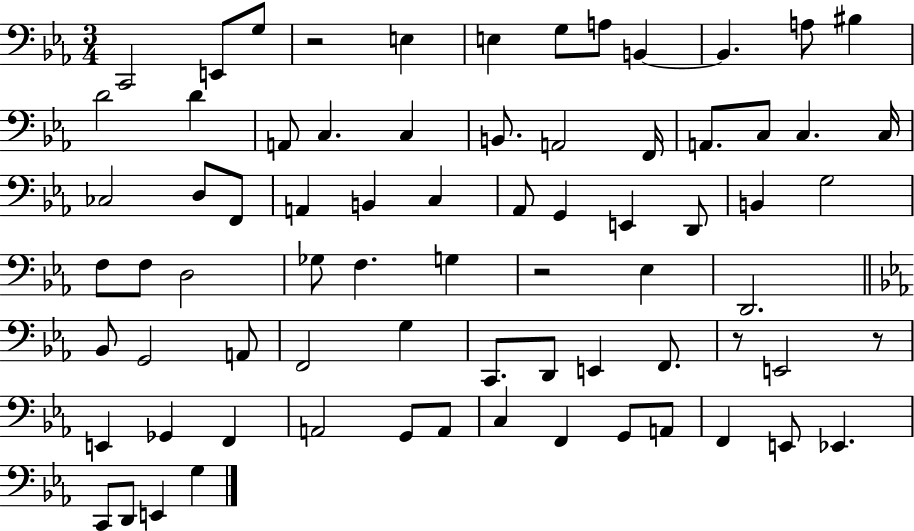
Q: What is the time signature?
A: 3/4